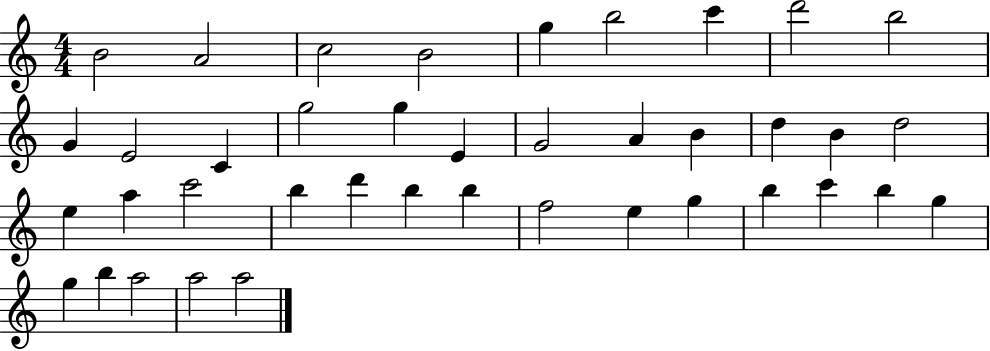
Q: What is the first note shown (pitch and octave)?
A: B4